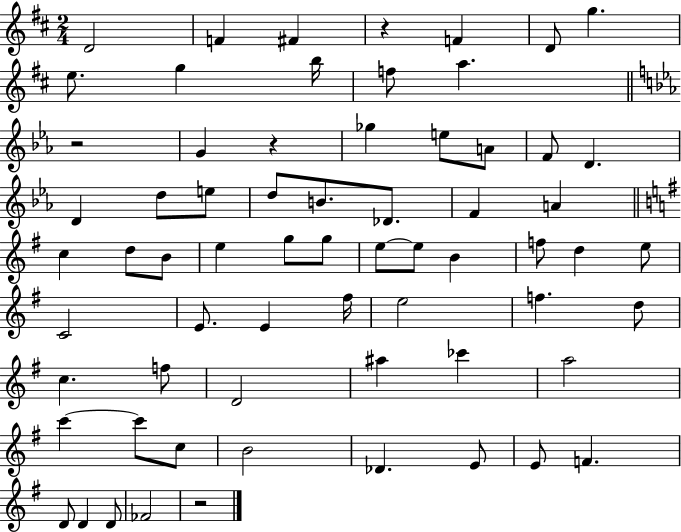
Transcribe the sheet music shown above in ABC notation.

X:1
T:
M:2/4
L:1/8
K:D
D4 | =F2 ^F2 | z2 =F2 | D g3 |
e3/2 g2 b/2 | =f a3 ||
K:Eb
z4 | G2 z2 | _g2 =e =A | F D3 |
D2 d =e | d =B3/2 _D3/2 | F2 =A2 ||
K:G
c2 d B | e2 g g | e- e B2 | =f d2 e |
C4 | E3/2 E2 f/2 | e4 | =f3 d |
c3 =f | D4 | ^a2 _c'2 | a4 |
c'2- c' c | B4 | _D3 E | E =F3 |
D D2 D | _F4 | z4 |]